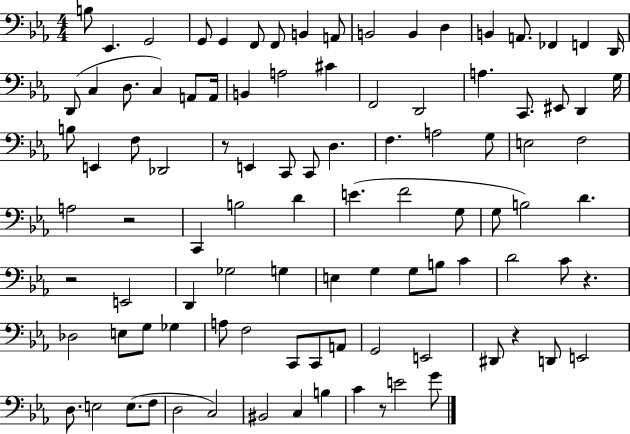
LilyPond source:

{
  \clef bass
  \numericTimeSignature
  \time 4/4
  \key ees \major
  b8 ees,4. g,2 | g,8 g,4 f,8 f,8 b,4 a,8 | b,2 b,4 d4 | b,4 a,8. fes,4 f,4 d,16 | \break d,8( c4 d8. c4) a,8 a,16 | b,4 a2 cis'4 | f,2 d,2 | a4. c,8. eis,8 d,4 g16 | \break b8 e,4 f8 des,2 | r8 e,4 c,8 c,8 d4. | f4. a2 g8 | e2 f2 | \break a2 r2 | c,4 b2 d'4 | e'4.( f'2 g8 | g8 b2) d'4. | \break r2 e,2 | d,4 ges2 g4 | e4 g4 g8 b8 c'4 | d'2 c'8 r4. | \break des2 e8 g8 ges4 | a8 f2 c,8 c,8 a,8 | g,2 e,2 | dis,8 r4 d,8 e,2 | \break d8. e2 e8.( f8 | d2 c2) | bis,2 c4 b4 | c'4 r8 e'2 g'8 | \break \bar "|."
}